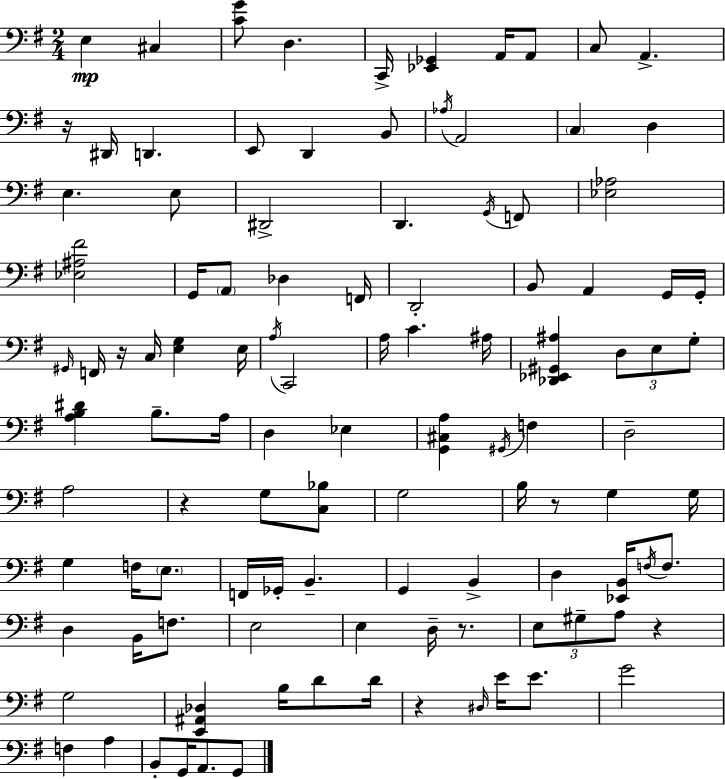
E3/q C#3/q [C4,G4]/e D3/q. C2/s [Eb2,Gb2]/q A2/s A2/e C3/e A2/q. R/s D#2/s D2/q. E2/e D2/q B2/e {Ab3/s} A2/h C3/q D3/q E3/q. E3/e D#2/h D2/q. {G2/s} F2/e [Eb3,Ab3]/h [Eb3,A#3,F#4]/h G2/s A2/e Db3/q F2/s D2/h B2/e A2/q G2/s G2/s {G#2/s} F2/s R/s C3/s [E3,G3]/q E3/s {A3/s} C2/h A3/s C4/q. A#3/s [Db2,Eb2,G#2,A#3]/q 3(D3/e E3/e G3/e) [A3,B3,D#4]/q B3/e. A3/s D3/q Eb3/q [G2,C#3,A3]/q {G#2/s} F3/q D3/h A3/h R/q G3/e [C3,Bb3]/e G3/h B3/s R/e G3/q G3/s G3/q F3/s E3/e. F2/s Gb2/s B2/q. G2/q B2/q D3/q [Eb2,B2]/s {F3/s} F3/e. D3/q B2/s F3/e. E3/h E3/q D3/s R/e. 3(E3/e G#3/e A3/e) R/q G3/h [E2,A#2,Db3]/q B3/s D4/e D4/s R/q {D#3/s} E4/s E4/e. G4/h F3/q A3/q B2/e G2/s A2/e. G2/e